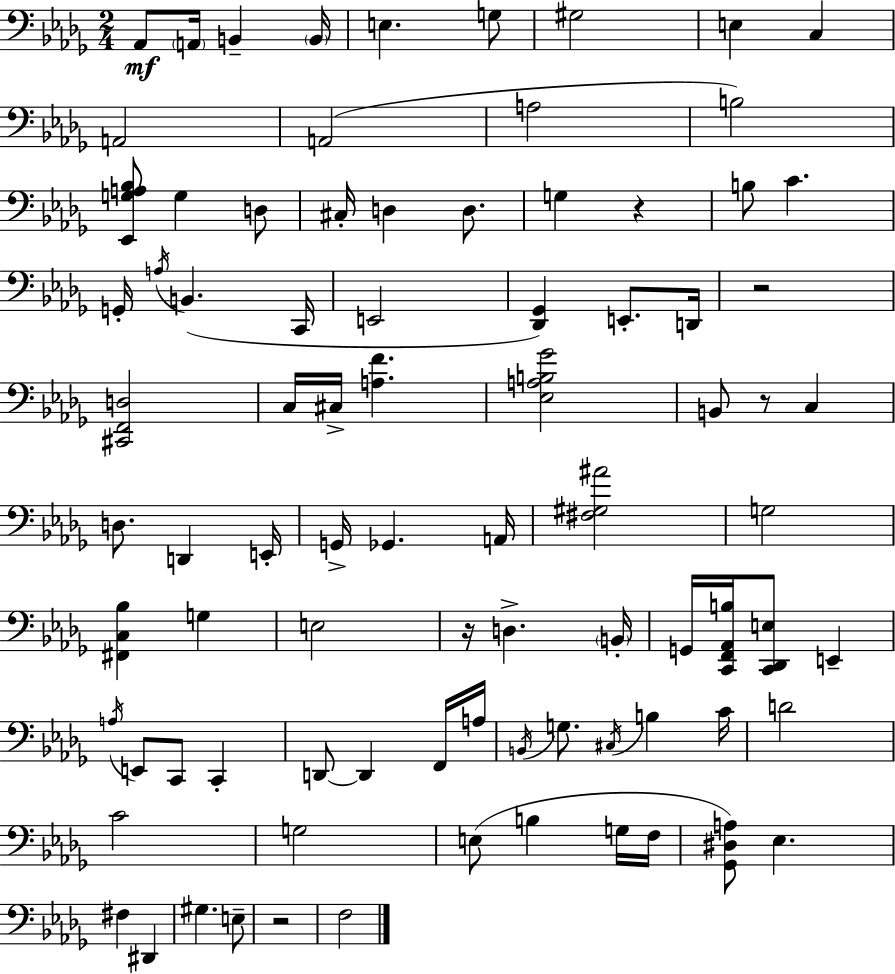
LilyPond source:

{
  \clef bass
  \numericTimeSignature
  \time 2/4
  \key bes \minor
  aes,8\mf \parenthesize a,16 b,4-- \parenthesize b,16 | e4. g8 | gis2 | e4 c4 | \break a,2 | a,2( | a2 | b2) | \break <ees, g a bes>8 g4 d8 | cis16-. d4 d8. | g4 r4 | b8 c'4. | \break g,16-. \acciaccatura { a16 } b,4.( c,16 | e,2 | <des, ges,>4) e,8.-. d,16 | r2 | \break <cis, f, d>2 | c16 cis16-> <a f'>4. | <ees a b ges'>2 | b,8 r8 c4 | \break d8. d,4 e,16-. | g,16-> ges,4. a,16 | <fis gis ais'>2 | g2 | \break <fis, c bes>4 g4 | e2 | r16 d4.-> \parenthesize b,16-. | g,16 <c, f, aes, b>16 <c, des, e>8 e,4-- | \break \acciaccatura { a16 } e,8 c,8 c,4-. | d,8~ d,4 f,16 a16 | \acciaccatura { b,16 } g8. \acciaccatura { cis16 } b4 c'16 | d'2 | \break c'2 | g2 | e8( b4 g16 f16 | <ges, dis a>8) ees4. | \break fis4 dis,4 | gis4. e8-- | r2 | f2 | \break \bar "|."
}